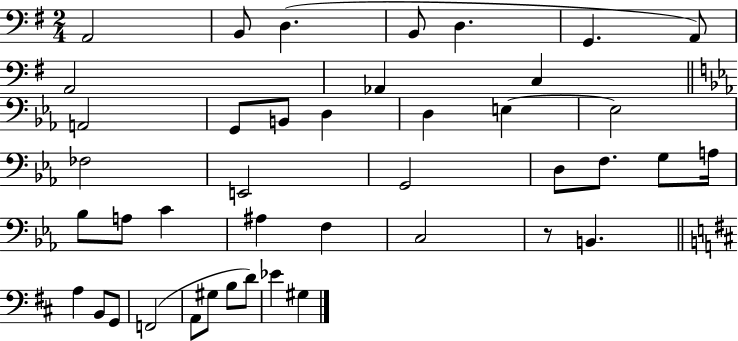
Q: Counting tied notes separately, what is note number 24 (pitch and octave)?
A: A3